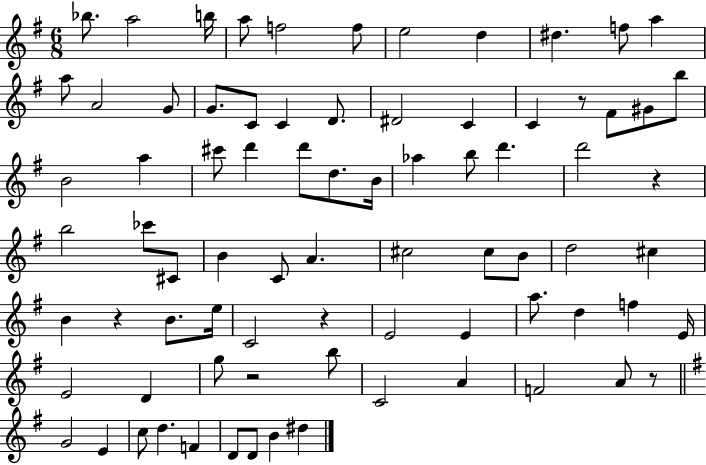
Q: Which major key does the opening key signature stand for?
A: G major